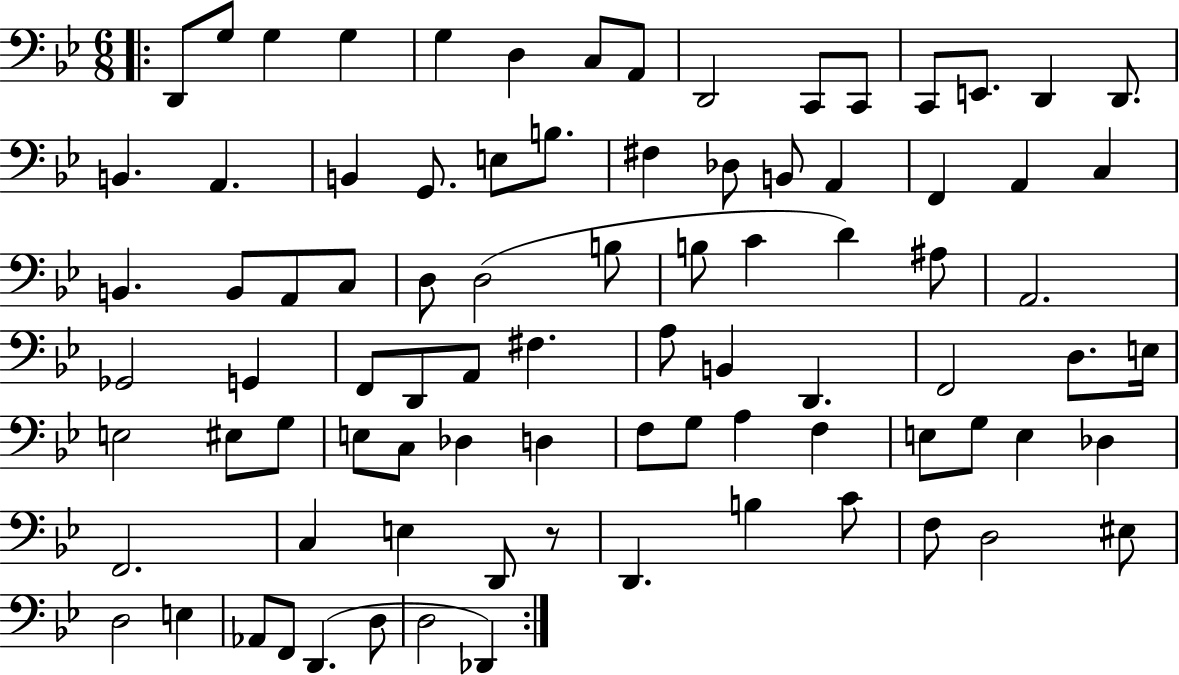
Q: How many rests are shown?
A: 1